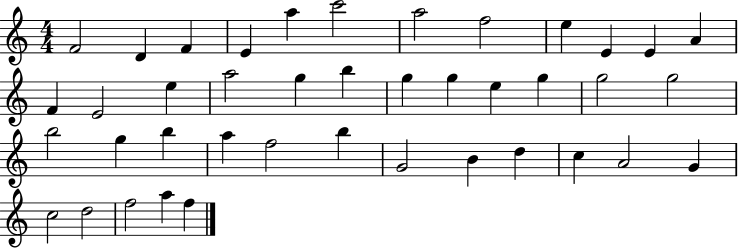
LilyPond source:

{
  \clef treble
  \numericTimeSignature
  \time 4/4
  \key c \major
  f'2 d'4 f'4 | e'4 a''4 c'''2 | a''2 f''2 | e''4 e'4 e'4 a'4 | \break f'4 e'2 e''4 | a''2 g''4 b''4 | g''4 g''4 e''4 g''4 | g''2 g''2 | \break b''2 g''4 b''4 | a''4 f''2 b''4 | g'2 b'4 d''4 | c''4 a'2 g'4 | \break c''2 d''2 | f''2 a''4 f''4 | \bar "|."
}